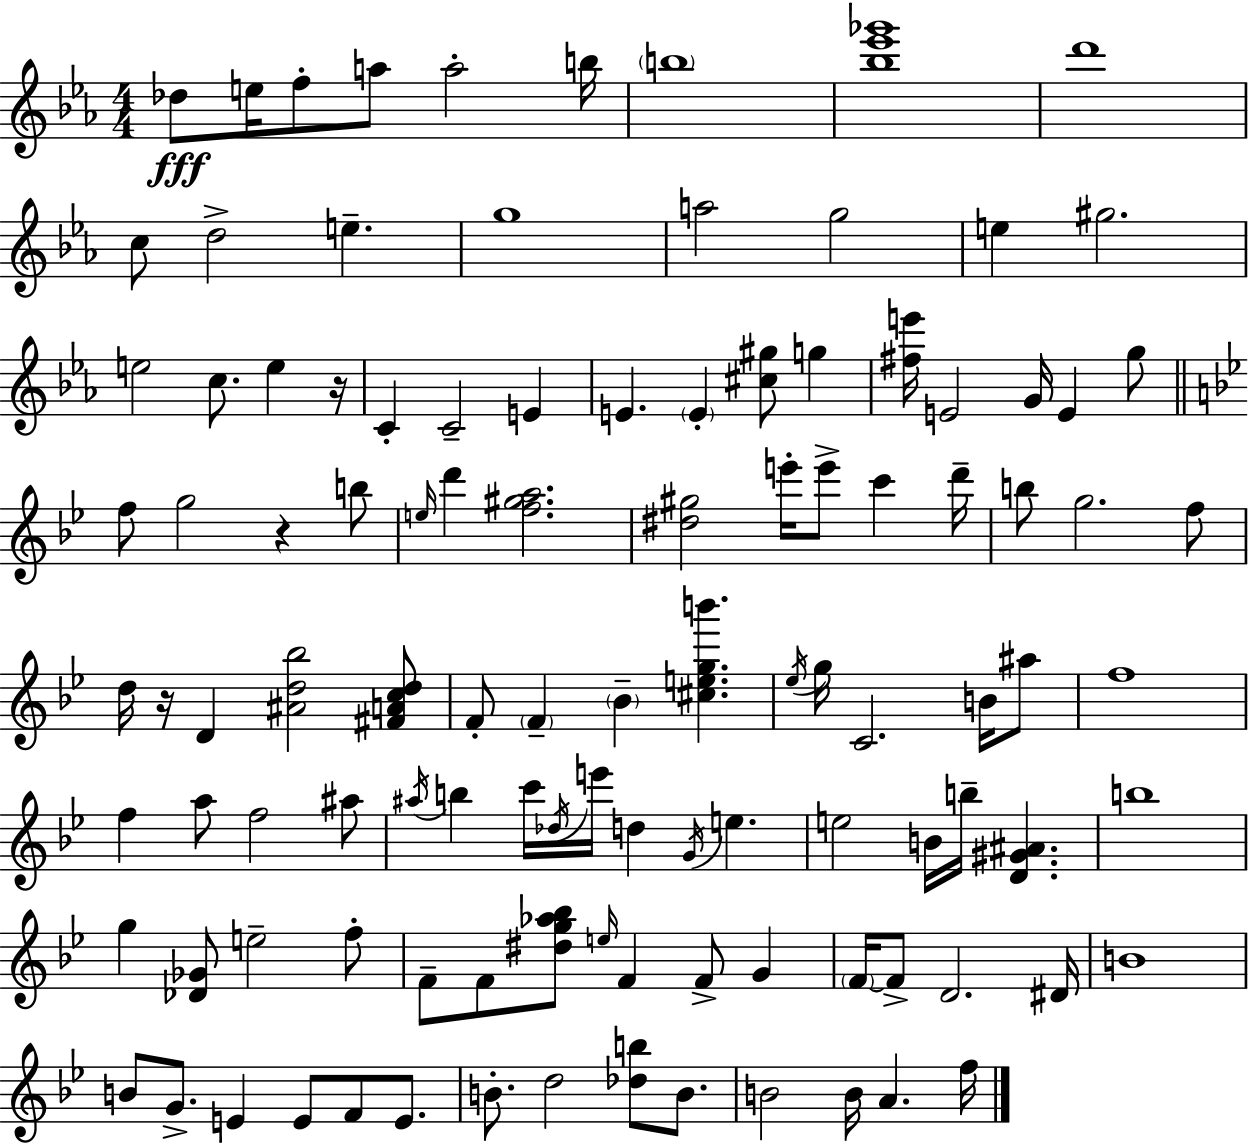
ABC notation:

X:1
T:
M:4/4
L:1/8
K:Eb
!fff!_d =e/2 .f =a .=a4 =b/2 | =b8 | [be'_g']8 | d'8 |
c !accent!d4 !tenuto!=e3 | g8 | =a4 g4 | =e2 ^g6 |
=e4 c3/2 =e2 z/2 | .C2 !tenuto!C4 =E2 | =E3 .=E2 [^c^g] =g2 | [^f=e']/2 =E4 G/2 =E2 g ||
K:Bb
f g4 z2 =b | {=e/2} d'2 [f^ga]6 | [^d^g]4 .=e'/2 !accent!=e' c'2 !tenuto!=d'/2 | =b g6 f |
d/2 z/2 D2 [^Adb]4 [^F=Acd] | .F !tenuto!F2 !tenuto!B2 [^c=eg=b']3 | {/e/2} g/2 C6 =B/2 ^a | f8 |
f2 a f4 ^a | {/^a/2} =b2 c'/2 {/_d/2} =e'/2 =d2 {/G/2} =e3 | =e4 =B/2 !tenuto!=b/2 [D^G^A]3 | =b8 |
g2 [_D_G] !tenuto!=e4 .f | !tenuto!F F [^dg_ab] {=e/2} F2 !accent!F G2 | F/2- !accent!F D6 ^D/2 | =B8 |
=B !accent!G3/2 =E2 =E F =E3/2 | .=B3/2 d4 [_d=b] =B3/2 | =B4 =B/2 A3 f/2 |]